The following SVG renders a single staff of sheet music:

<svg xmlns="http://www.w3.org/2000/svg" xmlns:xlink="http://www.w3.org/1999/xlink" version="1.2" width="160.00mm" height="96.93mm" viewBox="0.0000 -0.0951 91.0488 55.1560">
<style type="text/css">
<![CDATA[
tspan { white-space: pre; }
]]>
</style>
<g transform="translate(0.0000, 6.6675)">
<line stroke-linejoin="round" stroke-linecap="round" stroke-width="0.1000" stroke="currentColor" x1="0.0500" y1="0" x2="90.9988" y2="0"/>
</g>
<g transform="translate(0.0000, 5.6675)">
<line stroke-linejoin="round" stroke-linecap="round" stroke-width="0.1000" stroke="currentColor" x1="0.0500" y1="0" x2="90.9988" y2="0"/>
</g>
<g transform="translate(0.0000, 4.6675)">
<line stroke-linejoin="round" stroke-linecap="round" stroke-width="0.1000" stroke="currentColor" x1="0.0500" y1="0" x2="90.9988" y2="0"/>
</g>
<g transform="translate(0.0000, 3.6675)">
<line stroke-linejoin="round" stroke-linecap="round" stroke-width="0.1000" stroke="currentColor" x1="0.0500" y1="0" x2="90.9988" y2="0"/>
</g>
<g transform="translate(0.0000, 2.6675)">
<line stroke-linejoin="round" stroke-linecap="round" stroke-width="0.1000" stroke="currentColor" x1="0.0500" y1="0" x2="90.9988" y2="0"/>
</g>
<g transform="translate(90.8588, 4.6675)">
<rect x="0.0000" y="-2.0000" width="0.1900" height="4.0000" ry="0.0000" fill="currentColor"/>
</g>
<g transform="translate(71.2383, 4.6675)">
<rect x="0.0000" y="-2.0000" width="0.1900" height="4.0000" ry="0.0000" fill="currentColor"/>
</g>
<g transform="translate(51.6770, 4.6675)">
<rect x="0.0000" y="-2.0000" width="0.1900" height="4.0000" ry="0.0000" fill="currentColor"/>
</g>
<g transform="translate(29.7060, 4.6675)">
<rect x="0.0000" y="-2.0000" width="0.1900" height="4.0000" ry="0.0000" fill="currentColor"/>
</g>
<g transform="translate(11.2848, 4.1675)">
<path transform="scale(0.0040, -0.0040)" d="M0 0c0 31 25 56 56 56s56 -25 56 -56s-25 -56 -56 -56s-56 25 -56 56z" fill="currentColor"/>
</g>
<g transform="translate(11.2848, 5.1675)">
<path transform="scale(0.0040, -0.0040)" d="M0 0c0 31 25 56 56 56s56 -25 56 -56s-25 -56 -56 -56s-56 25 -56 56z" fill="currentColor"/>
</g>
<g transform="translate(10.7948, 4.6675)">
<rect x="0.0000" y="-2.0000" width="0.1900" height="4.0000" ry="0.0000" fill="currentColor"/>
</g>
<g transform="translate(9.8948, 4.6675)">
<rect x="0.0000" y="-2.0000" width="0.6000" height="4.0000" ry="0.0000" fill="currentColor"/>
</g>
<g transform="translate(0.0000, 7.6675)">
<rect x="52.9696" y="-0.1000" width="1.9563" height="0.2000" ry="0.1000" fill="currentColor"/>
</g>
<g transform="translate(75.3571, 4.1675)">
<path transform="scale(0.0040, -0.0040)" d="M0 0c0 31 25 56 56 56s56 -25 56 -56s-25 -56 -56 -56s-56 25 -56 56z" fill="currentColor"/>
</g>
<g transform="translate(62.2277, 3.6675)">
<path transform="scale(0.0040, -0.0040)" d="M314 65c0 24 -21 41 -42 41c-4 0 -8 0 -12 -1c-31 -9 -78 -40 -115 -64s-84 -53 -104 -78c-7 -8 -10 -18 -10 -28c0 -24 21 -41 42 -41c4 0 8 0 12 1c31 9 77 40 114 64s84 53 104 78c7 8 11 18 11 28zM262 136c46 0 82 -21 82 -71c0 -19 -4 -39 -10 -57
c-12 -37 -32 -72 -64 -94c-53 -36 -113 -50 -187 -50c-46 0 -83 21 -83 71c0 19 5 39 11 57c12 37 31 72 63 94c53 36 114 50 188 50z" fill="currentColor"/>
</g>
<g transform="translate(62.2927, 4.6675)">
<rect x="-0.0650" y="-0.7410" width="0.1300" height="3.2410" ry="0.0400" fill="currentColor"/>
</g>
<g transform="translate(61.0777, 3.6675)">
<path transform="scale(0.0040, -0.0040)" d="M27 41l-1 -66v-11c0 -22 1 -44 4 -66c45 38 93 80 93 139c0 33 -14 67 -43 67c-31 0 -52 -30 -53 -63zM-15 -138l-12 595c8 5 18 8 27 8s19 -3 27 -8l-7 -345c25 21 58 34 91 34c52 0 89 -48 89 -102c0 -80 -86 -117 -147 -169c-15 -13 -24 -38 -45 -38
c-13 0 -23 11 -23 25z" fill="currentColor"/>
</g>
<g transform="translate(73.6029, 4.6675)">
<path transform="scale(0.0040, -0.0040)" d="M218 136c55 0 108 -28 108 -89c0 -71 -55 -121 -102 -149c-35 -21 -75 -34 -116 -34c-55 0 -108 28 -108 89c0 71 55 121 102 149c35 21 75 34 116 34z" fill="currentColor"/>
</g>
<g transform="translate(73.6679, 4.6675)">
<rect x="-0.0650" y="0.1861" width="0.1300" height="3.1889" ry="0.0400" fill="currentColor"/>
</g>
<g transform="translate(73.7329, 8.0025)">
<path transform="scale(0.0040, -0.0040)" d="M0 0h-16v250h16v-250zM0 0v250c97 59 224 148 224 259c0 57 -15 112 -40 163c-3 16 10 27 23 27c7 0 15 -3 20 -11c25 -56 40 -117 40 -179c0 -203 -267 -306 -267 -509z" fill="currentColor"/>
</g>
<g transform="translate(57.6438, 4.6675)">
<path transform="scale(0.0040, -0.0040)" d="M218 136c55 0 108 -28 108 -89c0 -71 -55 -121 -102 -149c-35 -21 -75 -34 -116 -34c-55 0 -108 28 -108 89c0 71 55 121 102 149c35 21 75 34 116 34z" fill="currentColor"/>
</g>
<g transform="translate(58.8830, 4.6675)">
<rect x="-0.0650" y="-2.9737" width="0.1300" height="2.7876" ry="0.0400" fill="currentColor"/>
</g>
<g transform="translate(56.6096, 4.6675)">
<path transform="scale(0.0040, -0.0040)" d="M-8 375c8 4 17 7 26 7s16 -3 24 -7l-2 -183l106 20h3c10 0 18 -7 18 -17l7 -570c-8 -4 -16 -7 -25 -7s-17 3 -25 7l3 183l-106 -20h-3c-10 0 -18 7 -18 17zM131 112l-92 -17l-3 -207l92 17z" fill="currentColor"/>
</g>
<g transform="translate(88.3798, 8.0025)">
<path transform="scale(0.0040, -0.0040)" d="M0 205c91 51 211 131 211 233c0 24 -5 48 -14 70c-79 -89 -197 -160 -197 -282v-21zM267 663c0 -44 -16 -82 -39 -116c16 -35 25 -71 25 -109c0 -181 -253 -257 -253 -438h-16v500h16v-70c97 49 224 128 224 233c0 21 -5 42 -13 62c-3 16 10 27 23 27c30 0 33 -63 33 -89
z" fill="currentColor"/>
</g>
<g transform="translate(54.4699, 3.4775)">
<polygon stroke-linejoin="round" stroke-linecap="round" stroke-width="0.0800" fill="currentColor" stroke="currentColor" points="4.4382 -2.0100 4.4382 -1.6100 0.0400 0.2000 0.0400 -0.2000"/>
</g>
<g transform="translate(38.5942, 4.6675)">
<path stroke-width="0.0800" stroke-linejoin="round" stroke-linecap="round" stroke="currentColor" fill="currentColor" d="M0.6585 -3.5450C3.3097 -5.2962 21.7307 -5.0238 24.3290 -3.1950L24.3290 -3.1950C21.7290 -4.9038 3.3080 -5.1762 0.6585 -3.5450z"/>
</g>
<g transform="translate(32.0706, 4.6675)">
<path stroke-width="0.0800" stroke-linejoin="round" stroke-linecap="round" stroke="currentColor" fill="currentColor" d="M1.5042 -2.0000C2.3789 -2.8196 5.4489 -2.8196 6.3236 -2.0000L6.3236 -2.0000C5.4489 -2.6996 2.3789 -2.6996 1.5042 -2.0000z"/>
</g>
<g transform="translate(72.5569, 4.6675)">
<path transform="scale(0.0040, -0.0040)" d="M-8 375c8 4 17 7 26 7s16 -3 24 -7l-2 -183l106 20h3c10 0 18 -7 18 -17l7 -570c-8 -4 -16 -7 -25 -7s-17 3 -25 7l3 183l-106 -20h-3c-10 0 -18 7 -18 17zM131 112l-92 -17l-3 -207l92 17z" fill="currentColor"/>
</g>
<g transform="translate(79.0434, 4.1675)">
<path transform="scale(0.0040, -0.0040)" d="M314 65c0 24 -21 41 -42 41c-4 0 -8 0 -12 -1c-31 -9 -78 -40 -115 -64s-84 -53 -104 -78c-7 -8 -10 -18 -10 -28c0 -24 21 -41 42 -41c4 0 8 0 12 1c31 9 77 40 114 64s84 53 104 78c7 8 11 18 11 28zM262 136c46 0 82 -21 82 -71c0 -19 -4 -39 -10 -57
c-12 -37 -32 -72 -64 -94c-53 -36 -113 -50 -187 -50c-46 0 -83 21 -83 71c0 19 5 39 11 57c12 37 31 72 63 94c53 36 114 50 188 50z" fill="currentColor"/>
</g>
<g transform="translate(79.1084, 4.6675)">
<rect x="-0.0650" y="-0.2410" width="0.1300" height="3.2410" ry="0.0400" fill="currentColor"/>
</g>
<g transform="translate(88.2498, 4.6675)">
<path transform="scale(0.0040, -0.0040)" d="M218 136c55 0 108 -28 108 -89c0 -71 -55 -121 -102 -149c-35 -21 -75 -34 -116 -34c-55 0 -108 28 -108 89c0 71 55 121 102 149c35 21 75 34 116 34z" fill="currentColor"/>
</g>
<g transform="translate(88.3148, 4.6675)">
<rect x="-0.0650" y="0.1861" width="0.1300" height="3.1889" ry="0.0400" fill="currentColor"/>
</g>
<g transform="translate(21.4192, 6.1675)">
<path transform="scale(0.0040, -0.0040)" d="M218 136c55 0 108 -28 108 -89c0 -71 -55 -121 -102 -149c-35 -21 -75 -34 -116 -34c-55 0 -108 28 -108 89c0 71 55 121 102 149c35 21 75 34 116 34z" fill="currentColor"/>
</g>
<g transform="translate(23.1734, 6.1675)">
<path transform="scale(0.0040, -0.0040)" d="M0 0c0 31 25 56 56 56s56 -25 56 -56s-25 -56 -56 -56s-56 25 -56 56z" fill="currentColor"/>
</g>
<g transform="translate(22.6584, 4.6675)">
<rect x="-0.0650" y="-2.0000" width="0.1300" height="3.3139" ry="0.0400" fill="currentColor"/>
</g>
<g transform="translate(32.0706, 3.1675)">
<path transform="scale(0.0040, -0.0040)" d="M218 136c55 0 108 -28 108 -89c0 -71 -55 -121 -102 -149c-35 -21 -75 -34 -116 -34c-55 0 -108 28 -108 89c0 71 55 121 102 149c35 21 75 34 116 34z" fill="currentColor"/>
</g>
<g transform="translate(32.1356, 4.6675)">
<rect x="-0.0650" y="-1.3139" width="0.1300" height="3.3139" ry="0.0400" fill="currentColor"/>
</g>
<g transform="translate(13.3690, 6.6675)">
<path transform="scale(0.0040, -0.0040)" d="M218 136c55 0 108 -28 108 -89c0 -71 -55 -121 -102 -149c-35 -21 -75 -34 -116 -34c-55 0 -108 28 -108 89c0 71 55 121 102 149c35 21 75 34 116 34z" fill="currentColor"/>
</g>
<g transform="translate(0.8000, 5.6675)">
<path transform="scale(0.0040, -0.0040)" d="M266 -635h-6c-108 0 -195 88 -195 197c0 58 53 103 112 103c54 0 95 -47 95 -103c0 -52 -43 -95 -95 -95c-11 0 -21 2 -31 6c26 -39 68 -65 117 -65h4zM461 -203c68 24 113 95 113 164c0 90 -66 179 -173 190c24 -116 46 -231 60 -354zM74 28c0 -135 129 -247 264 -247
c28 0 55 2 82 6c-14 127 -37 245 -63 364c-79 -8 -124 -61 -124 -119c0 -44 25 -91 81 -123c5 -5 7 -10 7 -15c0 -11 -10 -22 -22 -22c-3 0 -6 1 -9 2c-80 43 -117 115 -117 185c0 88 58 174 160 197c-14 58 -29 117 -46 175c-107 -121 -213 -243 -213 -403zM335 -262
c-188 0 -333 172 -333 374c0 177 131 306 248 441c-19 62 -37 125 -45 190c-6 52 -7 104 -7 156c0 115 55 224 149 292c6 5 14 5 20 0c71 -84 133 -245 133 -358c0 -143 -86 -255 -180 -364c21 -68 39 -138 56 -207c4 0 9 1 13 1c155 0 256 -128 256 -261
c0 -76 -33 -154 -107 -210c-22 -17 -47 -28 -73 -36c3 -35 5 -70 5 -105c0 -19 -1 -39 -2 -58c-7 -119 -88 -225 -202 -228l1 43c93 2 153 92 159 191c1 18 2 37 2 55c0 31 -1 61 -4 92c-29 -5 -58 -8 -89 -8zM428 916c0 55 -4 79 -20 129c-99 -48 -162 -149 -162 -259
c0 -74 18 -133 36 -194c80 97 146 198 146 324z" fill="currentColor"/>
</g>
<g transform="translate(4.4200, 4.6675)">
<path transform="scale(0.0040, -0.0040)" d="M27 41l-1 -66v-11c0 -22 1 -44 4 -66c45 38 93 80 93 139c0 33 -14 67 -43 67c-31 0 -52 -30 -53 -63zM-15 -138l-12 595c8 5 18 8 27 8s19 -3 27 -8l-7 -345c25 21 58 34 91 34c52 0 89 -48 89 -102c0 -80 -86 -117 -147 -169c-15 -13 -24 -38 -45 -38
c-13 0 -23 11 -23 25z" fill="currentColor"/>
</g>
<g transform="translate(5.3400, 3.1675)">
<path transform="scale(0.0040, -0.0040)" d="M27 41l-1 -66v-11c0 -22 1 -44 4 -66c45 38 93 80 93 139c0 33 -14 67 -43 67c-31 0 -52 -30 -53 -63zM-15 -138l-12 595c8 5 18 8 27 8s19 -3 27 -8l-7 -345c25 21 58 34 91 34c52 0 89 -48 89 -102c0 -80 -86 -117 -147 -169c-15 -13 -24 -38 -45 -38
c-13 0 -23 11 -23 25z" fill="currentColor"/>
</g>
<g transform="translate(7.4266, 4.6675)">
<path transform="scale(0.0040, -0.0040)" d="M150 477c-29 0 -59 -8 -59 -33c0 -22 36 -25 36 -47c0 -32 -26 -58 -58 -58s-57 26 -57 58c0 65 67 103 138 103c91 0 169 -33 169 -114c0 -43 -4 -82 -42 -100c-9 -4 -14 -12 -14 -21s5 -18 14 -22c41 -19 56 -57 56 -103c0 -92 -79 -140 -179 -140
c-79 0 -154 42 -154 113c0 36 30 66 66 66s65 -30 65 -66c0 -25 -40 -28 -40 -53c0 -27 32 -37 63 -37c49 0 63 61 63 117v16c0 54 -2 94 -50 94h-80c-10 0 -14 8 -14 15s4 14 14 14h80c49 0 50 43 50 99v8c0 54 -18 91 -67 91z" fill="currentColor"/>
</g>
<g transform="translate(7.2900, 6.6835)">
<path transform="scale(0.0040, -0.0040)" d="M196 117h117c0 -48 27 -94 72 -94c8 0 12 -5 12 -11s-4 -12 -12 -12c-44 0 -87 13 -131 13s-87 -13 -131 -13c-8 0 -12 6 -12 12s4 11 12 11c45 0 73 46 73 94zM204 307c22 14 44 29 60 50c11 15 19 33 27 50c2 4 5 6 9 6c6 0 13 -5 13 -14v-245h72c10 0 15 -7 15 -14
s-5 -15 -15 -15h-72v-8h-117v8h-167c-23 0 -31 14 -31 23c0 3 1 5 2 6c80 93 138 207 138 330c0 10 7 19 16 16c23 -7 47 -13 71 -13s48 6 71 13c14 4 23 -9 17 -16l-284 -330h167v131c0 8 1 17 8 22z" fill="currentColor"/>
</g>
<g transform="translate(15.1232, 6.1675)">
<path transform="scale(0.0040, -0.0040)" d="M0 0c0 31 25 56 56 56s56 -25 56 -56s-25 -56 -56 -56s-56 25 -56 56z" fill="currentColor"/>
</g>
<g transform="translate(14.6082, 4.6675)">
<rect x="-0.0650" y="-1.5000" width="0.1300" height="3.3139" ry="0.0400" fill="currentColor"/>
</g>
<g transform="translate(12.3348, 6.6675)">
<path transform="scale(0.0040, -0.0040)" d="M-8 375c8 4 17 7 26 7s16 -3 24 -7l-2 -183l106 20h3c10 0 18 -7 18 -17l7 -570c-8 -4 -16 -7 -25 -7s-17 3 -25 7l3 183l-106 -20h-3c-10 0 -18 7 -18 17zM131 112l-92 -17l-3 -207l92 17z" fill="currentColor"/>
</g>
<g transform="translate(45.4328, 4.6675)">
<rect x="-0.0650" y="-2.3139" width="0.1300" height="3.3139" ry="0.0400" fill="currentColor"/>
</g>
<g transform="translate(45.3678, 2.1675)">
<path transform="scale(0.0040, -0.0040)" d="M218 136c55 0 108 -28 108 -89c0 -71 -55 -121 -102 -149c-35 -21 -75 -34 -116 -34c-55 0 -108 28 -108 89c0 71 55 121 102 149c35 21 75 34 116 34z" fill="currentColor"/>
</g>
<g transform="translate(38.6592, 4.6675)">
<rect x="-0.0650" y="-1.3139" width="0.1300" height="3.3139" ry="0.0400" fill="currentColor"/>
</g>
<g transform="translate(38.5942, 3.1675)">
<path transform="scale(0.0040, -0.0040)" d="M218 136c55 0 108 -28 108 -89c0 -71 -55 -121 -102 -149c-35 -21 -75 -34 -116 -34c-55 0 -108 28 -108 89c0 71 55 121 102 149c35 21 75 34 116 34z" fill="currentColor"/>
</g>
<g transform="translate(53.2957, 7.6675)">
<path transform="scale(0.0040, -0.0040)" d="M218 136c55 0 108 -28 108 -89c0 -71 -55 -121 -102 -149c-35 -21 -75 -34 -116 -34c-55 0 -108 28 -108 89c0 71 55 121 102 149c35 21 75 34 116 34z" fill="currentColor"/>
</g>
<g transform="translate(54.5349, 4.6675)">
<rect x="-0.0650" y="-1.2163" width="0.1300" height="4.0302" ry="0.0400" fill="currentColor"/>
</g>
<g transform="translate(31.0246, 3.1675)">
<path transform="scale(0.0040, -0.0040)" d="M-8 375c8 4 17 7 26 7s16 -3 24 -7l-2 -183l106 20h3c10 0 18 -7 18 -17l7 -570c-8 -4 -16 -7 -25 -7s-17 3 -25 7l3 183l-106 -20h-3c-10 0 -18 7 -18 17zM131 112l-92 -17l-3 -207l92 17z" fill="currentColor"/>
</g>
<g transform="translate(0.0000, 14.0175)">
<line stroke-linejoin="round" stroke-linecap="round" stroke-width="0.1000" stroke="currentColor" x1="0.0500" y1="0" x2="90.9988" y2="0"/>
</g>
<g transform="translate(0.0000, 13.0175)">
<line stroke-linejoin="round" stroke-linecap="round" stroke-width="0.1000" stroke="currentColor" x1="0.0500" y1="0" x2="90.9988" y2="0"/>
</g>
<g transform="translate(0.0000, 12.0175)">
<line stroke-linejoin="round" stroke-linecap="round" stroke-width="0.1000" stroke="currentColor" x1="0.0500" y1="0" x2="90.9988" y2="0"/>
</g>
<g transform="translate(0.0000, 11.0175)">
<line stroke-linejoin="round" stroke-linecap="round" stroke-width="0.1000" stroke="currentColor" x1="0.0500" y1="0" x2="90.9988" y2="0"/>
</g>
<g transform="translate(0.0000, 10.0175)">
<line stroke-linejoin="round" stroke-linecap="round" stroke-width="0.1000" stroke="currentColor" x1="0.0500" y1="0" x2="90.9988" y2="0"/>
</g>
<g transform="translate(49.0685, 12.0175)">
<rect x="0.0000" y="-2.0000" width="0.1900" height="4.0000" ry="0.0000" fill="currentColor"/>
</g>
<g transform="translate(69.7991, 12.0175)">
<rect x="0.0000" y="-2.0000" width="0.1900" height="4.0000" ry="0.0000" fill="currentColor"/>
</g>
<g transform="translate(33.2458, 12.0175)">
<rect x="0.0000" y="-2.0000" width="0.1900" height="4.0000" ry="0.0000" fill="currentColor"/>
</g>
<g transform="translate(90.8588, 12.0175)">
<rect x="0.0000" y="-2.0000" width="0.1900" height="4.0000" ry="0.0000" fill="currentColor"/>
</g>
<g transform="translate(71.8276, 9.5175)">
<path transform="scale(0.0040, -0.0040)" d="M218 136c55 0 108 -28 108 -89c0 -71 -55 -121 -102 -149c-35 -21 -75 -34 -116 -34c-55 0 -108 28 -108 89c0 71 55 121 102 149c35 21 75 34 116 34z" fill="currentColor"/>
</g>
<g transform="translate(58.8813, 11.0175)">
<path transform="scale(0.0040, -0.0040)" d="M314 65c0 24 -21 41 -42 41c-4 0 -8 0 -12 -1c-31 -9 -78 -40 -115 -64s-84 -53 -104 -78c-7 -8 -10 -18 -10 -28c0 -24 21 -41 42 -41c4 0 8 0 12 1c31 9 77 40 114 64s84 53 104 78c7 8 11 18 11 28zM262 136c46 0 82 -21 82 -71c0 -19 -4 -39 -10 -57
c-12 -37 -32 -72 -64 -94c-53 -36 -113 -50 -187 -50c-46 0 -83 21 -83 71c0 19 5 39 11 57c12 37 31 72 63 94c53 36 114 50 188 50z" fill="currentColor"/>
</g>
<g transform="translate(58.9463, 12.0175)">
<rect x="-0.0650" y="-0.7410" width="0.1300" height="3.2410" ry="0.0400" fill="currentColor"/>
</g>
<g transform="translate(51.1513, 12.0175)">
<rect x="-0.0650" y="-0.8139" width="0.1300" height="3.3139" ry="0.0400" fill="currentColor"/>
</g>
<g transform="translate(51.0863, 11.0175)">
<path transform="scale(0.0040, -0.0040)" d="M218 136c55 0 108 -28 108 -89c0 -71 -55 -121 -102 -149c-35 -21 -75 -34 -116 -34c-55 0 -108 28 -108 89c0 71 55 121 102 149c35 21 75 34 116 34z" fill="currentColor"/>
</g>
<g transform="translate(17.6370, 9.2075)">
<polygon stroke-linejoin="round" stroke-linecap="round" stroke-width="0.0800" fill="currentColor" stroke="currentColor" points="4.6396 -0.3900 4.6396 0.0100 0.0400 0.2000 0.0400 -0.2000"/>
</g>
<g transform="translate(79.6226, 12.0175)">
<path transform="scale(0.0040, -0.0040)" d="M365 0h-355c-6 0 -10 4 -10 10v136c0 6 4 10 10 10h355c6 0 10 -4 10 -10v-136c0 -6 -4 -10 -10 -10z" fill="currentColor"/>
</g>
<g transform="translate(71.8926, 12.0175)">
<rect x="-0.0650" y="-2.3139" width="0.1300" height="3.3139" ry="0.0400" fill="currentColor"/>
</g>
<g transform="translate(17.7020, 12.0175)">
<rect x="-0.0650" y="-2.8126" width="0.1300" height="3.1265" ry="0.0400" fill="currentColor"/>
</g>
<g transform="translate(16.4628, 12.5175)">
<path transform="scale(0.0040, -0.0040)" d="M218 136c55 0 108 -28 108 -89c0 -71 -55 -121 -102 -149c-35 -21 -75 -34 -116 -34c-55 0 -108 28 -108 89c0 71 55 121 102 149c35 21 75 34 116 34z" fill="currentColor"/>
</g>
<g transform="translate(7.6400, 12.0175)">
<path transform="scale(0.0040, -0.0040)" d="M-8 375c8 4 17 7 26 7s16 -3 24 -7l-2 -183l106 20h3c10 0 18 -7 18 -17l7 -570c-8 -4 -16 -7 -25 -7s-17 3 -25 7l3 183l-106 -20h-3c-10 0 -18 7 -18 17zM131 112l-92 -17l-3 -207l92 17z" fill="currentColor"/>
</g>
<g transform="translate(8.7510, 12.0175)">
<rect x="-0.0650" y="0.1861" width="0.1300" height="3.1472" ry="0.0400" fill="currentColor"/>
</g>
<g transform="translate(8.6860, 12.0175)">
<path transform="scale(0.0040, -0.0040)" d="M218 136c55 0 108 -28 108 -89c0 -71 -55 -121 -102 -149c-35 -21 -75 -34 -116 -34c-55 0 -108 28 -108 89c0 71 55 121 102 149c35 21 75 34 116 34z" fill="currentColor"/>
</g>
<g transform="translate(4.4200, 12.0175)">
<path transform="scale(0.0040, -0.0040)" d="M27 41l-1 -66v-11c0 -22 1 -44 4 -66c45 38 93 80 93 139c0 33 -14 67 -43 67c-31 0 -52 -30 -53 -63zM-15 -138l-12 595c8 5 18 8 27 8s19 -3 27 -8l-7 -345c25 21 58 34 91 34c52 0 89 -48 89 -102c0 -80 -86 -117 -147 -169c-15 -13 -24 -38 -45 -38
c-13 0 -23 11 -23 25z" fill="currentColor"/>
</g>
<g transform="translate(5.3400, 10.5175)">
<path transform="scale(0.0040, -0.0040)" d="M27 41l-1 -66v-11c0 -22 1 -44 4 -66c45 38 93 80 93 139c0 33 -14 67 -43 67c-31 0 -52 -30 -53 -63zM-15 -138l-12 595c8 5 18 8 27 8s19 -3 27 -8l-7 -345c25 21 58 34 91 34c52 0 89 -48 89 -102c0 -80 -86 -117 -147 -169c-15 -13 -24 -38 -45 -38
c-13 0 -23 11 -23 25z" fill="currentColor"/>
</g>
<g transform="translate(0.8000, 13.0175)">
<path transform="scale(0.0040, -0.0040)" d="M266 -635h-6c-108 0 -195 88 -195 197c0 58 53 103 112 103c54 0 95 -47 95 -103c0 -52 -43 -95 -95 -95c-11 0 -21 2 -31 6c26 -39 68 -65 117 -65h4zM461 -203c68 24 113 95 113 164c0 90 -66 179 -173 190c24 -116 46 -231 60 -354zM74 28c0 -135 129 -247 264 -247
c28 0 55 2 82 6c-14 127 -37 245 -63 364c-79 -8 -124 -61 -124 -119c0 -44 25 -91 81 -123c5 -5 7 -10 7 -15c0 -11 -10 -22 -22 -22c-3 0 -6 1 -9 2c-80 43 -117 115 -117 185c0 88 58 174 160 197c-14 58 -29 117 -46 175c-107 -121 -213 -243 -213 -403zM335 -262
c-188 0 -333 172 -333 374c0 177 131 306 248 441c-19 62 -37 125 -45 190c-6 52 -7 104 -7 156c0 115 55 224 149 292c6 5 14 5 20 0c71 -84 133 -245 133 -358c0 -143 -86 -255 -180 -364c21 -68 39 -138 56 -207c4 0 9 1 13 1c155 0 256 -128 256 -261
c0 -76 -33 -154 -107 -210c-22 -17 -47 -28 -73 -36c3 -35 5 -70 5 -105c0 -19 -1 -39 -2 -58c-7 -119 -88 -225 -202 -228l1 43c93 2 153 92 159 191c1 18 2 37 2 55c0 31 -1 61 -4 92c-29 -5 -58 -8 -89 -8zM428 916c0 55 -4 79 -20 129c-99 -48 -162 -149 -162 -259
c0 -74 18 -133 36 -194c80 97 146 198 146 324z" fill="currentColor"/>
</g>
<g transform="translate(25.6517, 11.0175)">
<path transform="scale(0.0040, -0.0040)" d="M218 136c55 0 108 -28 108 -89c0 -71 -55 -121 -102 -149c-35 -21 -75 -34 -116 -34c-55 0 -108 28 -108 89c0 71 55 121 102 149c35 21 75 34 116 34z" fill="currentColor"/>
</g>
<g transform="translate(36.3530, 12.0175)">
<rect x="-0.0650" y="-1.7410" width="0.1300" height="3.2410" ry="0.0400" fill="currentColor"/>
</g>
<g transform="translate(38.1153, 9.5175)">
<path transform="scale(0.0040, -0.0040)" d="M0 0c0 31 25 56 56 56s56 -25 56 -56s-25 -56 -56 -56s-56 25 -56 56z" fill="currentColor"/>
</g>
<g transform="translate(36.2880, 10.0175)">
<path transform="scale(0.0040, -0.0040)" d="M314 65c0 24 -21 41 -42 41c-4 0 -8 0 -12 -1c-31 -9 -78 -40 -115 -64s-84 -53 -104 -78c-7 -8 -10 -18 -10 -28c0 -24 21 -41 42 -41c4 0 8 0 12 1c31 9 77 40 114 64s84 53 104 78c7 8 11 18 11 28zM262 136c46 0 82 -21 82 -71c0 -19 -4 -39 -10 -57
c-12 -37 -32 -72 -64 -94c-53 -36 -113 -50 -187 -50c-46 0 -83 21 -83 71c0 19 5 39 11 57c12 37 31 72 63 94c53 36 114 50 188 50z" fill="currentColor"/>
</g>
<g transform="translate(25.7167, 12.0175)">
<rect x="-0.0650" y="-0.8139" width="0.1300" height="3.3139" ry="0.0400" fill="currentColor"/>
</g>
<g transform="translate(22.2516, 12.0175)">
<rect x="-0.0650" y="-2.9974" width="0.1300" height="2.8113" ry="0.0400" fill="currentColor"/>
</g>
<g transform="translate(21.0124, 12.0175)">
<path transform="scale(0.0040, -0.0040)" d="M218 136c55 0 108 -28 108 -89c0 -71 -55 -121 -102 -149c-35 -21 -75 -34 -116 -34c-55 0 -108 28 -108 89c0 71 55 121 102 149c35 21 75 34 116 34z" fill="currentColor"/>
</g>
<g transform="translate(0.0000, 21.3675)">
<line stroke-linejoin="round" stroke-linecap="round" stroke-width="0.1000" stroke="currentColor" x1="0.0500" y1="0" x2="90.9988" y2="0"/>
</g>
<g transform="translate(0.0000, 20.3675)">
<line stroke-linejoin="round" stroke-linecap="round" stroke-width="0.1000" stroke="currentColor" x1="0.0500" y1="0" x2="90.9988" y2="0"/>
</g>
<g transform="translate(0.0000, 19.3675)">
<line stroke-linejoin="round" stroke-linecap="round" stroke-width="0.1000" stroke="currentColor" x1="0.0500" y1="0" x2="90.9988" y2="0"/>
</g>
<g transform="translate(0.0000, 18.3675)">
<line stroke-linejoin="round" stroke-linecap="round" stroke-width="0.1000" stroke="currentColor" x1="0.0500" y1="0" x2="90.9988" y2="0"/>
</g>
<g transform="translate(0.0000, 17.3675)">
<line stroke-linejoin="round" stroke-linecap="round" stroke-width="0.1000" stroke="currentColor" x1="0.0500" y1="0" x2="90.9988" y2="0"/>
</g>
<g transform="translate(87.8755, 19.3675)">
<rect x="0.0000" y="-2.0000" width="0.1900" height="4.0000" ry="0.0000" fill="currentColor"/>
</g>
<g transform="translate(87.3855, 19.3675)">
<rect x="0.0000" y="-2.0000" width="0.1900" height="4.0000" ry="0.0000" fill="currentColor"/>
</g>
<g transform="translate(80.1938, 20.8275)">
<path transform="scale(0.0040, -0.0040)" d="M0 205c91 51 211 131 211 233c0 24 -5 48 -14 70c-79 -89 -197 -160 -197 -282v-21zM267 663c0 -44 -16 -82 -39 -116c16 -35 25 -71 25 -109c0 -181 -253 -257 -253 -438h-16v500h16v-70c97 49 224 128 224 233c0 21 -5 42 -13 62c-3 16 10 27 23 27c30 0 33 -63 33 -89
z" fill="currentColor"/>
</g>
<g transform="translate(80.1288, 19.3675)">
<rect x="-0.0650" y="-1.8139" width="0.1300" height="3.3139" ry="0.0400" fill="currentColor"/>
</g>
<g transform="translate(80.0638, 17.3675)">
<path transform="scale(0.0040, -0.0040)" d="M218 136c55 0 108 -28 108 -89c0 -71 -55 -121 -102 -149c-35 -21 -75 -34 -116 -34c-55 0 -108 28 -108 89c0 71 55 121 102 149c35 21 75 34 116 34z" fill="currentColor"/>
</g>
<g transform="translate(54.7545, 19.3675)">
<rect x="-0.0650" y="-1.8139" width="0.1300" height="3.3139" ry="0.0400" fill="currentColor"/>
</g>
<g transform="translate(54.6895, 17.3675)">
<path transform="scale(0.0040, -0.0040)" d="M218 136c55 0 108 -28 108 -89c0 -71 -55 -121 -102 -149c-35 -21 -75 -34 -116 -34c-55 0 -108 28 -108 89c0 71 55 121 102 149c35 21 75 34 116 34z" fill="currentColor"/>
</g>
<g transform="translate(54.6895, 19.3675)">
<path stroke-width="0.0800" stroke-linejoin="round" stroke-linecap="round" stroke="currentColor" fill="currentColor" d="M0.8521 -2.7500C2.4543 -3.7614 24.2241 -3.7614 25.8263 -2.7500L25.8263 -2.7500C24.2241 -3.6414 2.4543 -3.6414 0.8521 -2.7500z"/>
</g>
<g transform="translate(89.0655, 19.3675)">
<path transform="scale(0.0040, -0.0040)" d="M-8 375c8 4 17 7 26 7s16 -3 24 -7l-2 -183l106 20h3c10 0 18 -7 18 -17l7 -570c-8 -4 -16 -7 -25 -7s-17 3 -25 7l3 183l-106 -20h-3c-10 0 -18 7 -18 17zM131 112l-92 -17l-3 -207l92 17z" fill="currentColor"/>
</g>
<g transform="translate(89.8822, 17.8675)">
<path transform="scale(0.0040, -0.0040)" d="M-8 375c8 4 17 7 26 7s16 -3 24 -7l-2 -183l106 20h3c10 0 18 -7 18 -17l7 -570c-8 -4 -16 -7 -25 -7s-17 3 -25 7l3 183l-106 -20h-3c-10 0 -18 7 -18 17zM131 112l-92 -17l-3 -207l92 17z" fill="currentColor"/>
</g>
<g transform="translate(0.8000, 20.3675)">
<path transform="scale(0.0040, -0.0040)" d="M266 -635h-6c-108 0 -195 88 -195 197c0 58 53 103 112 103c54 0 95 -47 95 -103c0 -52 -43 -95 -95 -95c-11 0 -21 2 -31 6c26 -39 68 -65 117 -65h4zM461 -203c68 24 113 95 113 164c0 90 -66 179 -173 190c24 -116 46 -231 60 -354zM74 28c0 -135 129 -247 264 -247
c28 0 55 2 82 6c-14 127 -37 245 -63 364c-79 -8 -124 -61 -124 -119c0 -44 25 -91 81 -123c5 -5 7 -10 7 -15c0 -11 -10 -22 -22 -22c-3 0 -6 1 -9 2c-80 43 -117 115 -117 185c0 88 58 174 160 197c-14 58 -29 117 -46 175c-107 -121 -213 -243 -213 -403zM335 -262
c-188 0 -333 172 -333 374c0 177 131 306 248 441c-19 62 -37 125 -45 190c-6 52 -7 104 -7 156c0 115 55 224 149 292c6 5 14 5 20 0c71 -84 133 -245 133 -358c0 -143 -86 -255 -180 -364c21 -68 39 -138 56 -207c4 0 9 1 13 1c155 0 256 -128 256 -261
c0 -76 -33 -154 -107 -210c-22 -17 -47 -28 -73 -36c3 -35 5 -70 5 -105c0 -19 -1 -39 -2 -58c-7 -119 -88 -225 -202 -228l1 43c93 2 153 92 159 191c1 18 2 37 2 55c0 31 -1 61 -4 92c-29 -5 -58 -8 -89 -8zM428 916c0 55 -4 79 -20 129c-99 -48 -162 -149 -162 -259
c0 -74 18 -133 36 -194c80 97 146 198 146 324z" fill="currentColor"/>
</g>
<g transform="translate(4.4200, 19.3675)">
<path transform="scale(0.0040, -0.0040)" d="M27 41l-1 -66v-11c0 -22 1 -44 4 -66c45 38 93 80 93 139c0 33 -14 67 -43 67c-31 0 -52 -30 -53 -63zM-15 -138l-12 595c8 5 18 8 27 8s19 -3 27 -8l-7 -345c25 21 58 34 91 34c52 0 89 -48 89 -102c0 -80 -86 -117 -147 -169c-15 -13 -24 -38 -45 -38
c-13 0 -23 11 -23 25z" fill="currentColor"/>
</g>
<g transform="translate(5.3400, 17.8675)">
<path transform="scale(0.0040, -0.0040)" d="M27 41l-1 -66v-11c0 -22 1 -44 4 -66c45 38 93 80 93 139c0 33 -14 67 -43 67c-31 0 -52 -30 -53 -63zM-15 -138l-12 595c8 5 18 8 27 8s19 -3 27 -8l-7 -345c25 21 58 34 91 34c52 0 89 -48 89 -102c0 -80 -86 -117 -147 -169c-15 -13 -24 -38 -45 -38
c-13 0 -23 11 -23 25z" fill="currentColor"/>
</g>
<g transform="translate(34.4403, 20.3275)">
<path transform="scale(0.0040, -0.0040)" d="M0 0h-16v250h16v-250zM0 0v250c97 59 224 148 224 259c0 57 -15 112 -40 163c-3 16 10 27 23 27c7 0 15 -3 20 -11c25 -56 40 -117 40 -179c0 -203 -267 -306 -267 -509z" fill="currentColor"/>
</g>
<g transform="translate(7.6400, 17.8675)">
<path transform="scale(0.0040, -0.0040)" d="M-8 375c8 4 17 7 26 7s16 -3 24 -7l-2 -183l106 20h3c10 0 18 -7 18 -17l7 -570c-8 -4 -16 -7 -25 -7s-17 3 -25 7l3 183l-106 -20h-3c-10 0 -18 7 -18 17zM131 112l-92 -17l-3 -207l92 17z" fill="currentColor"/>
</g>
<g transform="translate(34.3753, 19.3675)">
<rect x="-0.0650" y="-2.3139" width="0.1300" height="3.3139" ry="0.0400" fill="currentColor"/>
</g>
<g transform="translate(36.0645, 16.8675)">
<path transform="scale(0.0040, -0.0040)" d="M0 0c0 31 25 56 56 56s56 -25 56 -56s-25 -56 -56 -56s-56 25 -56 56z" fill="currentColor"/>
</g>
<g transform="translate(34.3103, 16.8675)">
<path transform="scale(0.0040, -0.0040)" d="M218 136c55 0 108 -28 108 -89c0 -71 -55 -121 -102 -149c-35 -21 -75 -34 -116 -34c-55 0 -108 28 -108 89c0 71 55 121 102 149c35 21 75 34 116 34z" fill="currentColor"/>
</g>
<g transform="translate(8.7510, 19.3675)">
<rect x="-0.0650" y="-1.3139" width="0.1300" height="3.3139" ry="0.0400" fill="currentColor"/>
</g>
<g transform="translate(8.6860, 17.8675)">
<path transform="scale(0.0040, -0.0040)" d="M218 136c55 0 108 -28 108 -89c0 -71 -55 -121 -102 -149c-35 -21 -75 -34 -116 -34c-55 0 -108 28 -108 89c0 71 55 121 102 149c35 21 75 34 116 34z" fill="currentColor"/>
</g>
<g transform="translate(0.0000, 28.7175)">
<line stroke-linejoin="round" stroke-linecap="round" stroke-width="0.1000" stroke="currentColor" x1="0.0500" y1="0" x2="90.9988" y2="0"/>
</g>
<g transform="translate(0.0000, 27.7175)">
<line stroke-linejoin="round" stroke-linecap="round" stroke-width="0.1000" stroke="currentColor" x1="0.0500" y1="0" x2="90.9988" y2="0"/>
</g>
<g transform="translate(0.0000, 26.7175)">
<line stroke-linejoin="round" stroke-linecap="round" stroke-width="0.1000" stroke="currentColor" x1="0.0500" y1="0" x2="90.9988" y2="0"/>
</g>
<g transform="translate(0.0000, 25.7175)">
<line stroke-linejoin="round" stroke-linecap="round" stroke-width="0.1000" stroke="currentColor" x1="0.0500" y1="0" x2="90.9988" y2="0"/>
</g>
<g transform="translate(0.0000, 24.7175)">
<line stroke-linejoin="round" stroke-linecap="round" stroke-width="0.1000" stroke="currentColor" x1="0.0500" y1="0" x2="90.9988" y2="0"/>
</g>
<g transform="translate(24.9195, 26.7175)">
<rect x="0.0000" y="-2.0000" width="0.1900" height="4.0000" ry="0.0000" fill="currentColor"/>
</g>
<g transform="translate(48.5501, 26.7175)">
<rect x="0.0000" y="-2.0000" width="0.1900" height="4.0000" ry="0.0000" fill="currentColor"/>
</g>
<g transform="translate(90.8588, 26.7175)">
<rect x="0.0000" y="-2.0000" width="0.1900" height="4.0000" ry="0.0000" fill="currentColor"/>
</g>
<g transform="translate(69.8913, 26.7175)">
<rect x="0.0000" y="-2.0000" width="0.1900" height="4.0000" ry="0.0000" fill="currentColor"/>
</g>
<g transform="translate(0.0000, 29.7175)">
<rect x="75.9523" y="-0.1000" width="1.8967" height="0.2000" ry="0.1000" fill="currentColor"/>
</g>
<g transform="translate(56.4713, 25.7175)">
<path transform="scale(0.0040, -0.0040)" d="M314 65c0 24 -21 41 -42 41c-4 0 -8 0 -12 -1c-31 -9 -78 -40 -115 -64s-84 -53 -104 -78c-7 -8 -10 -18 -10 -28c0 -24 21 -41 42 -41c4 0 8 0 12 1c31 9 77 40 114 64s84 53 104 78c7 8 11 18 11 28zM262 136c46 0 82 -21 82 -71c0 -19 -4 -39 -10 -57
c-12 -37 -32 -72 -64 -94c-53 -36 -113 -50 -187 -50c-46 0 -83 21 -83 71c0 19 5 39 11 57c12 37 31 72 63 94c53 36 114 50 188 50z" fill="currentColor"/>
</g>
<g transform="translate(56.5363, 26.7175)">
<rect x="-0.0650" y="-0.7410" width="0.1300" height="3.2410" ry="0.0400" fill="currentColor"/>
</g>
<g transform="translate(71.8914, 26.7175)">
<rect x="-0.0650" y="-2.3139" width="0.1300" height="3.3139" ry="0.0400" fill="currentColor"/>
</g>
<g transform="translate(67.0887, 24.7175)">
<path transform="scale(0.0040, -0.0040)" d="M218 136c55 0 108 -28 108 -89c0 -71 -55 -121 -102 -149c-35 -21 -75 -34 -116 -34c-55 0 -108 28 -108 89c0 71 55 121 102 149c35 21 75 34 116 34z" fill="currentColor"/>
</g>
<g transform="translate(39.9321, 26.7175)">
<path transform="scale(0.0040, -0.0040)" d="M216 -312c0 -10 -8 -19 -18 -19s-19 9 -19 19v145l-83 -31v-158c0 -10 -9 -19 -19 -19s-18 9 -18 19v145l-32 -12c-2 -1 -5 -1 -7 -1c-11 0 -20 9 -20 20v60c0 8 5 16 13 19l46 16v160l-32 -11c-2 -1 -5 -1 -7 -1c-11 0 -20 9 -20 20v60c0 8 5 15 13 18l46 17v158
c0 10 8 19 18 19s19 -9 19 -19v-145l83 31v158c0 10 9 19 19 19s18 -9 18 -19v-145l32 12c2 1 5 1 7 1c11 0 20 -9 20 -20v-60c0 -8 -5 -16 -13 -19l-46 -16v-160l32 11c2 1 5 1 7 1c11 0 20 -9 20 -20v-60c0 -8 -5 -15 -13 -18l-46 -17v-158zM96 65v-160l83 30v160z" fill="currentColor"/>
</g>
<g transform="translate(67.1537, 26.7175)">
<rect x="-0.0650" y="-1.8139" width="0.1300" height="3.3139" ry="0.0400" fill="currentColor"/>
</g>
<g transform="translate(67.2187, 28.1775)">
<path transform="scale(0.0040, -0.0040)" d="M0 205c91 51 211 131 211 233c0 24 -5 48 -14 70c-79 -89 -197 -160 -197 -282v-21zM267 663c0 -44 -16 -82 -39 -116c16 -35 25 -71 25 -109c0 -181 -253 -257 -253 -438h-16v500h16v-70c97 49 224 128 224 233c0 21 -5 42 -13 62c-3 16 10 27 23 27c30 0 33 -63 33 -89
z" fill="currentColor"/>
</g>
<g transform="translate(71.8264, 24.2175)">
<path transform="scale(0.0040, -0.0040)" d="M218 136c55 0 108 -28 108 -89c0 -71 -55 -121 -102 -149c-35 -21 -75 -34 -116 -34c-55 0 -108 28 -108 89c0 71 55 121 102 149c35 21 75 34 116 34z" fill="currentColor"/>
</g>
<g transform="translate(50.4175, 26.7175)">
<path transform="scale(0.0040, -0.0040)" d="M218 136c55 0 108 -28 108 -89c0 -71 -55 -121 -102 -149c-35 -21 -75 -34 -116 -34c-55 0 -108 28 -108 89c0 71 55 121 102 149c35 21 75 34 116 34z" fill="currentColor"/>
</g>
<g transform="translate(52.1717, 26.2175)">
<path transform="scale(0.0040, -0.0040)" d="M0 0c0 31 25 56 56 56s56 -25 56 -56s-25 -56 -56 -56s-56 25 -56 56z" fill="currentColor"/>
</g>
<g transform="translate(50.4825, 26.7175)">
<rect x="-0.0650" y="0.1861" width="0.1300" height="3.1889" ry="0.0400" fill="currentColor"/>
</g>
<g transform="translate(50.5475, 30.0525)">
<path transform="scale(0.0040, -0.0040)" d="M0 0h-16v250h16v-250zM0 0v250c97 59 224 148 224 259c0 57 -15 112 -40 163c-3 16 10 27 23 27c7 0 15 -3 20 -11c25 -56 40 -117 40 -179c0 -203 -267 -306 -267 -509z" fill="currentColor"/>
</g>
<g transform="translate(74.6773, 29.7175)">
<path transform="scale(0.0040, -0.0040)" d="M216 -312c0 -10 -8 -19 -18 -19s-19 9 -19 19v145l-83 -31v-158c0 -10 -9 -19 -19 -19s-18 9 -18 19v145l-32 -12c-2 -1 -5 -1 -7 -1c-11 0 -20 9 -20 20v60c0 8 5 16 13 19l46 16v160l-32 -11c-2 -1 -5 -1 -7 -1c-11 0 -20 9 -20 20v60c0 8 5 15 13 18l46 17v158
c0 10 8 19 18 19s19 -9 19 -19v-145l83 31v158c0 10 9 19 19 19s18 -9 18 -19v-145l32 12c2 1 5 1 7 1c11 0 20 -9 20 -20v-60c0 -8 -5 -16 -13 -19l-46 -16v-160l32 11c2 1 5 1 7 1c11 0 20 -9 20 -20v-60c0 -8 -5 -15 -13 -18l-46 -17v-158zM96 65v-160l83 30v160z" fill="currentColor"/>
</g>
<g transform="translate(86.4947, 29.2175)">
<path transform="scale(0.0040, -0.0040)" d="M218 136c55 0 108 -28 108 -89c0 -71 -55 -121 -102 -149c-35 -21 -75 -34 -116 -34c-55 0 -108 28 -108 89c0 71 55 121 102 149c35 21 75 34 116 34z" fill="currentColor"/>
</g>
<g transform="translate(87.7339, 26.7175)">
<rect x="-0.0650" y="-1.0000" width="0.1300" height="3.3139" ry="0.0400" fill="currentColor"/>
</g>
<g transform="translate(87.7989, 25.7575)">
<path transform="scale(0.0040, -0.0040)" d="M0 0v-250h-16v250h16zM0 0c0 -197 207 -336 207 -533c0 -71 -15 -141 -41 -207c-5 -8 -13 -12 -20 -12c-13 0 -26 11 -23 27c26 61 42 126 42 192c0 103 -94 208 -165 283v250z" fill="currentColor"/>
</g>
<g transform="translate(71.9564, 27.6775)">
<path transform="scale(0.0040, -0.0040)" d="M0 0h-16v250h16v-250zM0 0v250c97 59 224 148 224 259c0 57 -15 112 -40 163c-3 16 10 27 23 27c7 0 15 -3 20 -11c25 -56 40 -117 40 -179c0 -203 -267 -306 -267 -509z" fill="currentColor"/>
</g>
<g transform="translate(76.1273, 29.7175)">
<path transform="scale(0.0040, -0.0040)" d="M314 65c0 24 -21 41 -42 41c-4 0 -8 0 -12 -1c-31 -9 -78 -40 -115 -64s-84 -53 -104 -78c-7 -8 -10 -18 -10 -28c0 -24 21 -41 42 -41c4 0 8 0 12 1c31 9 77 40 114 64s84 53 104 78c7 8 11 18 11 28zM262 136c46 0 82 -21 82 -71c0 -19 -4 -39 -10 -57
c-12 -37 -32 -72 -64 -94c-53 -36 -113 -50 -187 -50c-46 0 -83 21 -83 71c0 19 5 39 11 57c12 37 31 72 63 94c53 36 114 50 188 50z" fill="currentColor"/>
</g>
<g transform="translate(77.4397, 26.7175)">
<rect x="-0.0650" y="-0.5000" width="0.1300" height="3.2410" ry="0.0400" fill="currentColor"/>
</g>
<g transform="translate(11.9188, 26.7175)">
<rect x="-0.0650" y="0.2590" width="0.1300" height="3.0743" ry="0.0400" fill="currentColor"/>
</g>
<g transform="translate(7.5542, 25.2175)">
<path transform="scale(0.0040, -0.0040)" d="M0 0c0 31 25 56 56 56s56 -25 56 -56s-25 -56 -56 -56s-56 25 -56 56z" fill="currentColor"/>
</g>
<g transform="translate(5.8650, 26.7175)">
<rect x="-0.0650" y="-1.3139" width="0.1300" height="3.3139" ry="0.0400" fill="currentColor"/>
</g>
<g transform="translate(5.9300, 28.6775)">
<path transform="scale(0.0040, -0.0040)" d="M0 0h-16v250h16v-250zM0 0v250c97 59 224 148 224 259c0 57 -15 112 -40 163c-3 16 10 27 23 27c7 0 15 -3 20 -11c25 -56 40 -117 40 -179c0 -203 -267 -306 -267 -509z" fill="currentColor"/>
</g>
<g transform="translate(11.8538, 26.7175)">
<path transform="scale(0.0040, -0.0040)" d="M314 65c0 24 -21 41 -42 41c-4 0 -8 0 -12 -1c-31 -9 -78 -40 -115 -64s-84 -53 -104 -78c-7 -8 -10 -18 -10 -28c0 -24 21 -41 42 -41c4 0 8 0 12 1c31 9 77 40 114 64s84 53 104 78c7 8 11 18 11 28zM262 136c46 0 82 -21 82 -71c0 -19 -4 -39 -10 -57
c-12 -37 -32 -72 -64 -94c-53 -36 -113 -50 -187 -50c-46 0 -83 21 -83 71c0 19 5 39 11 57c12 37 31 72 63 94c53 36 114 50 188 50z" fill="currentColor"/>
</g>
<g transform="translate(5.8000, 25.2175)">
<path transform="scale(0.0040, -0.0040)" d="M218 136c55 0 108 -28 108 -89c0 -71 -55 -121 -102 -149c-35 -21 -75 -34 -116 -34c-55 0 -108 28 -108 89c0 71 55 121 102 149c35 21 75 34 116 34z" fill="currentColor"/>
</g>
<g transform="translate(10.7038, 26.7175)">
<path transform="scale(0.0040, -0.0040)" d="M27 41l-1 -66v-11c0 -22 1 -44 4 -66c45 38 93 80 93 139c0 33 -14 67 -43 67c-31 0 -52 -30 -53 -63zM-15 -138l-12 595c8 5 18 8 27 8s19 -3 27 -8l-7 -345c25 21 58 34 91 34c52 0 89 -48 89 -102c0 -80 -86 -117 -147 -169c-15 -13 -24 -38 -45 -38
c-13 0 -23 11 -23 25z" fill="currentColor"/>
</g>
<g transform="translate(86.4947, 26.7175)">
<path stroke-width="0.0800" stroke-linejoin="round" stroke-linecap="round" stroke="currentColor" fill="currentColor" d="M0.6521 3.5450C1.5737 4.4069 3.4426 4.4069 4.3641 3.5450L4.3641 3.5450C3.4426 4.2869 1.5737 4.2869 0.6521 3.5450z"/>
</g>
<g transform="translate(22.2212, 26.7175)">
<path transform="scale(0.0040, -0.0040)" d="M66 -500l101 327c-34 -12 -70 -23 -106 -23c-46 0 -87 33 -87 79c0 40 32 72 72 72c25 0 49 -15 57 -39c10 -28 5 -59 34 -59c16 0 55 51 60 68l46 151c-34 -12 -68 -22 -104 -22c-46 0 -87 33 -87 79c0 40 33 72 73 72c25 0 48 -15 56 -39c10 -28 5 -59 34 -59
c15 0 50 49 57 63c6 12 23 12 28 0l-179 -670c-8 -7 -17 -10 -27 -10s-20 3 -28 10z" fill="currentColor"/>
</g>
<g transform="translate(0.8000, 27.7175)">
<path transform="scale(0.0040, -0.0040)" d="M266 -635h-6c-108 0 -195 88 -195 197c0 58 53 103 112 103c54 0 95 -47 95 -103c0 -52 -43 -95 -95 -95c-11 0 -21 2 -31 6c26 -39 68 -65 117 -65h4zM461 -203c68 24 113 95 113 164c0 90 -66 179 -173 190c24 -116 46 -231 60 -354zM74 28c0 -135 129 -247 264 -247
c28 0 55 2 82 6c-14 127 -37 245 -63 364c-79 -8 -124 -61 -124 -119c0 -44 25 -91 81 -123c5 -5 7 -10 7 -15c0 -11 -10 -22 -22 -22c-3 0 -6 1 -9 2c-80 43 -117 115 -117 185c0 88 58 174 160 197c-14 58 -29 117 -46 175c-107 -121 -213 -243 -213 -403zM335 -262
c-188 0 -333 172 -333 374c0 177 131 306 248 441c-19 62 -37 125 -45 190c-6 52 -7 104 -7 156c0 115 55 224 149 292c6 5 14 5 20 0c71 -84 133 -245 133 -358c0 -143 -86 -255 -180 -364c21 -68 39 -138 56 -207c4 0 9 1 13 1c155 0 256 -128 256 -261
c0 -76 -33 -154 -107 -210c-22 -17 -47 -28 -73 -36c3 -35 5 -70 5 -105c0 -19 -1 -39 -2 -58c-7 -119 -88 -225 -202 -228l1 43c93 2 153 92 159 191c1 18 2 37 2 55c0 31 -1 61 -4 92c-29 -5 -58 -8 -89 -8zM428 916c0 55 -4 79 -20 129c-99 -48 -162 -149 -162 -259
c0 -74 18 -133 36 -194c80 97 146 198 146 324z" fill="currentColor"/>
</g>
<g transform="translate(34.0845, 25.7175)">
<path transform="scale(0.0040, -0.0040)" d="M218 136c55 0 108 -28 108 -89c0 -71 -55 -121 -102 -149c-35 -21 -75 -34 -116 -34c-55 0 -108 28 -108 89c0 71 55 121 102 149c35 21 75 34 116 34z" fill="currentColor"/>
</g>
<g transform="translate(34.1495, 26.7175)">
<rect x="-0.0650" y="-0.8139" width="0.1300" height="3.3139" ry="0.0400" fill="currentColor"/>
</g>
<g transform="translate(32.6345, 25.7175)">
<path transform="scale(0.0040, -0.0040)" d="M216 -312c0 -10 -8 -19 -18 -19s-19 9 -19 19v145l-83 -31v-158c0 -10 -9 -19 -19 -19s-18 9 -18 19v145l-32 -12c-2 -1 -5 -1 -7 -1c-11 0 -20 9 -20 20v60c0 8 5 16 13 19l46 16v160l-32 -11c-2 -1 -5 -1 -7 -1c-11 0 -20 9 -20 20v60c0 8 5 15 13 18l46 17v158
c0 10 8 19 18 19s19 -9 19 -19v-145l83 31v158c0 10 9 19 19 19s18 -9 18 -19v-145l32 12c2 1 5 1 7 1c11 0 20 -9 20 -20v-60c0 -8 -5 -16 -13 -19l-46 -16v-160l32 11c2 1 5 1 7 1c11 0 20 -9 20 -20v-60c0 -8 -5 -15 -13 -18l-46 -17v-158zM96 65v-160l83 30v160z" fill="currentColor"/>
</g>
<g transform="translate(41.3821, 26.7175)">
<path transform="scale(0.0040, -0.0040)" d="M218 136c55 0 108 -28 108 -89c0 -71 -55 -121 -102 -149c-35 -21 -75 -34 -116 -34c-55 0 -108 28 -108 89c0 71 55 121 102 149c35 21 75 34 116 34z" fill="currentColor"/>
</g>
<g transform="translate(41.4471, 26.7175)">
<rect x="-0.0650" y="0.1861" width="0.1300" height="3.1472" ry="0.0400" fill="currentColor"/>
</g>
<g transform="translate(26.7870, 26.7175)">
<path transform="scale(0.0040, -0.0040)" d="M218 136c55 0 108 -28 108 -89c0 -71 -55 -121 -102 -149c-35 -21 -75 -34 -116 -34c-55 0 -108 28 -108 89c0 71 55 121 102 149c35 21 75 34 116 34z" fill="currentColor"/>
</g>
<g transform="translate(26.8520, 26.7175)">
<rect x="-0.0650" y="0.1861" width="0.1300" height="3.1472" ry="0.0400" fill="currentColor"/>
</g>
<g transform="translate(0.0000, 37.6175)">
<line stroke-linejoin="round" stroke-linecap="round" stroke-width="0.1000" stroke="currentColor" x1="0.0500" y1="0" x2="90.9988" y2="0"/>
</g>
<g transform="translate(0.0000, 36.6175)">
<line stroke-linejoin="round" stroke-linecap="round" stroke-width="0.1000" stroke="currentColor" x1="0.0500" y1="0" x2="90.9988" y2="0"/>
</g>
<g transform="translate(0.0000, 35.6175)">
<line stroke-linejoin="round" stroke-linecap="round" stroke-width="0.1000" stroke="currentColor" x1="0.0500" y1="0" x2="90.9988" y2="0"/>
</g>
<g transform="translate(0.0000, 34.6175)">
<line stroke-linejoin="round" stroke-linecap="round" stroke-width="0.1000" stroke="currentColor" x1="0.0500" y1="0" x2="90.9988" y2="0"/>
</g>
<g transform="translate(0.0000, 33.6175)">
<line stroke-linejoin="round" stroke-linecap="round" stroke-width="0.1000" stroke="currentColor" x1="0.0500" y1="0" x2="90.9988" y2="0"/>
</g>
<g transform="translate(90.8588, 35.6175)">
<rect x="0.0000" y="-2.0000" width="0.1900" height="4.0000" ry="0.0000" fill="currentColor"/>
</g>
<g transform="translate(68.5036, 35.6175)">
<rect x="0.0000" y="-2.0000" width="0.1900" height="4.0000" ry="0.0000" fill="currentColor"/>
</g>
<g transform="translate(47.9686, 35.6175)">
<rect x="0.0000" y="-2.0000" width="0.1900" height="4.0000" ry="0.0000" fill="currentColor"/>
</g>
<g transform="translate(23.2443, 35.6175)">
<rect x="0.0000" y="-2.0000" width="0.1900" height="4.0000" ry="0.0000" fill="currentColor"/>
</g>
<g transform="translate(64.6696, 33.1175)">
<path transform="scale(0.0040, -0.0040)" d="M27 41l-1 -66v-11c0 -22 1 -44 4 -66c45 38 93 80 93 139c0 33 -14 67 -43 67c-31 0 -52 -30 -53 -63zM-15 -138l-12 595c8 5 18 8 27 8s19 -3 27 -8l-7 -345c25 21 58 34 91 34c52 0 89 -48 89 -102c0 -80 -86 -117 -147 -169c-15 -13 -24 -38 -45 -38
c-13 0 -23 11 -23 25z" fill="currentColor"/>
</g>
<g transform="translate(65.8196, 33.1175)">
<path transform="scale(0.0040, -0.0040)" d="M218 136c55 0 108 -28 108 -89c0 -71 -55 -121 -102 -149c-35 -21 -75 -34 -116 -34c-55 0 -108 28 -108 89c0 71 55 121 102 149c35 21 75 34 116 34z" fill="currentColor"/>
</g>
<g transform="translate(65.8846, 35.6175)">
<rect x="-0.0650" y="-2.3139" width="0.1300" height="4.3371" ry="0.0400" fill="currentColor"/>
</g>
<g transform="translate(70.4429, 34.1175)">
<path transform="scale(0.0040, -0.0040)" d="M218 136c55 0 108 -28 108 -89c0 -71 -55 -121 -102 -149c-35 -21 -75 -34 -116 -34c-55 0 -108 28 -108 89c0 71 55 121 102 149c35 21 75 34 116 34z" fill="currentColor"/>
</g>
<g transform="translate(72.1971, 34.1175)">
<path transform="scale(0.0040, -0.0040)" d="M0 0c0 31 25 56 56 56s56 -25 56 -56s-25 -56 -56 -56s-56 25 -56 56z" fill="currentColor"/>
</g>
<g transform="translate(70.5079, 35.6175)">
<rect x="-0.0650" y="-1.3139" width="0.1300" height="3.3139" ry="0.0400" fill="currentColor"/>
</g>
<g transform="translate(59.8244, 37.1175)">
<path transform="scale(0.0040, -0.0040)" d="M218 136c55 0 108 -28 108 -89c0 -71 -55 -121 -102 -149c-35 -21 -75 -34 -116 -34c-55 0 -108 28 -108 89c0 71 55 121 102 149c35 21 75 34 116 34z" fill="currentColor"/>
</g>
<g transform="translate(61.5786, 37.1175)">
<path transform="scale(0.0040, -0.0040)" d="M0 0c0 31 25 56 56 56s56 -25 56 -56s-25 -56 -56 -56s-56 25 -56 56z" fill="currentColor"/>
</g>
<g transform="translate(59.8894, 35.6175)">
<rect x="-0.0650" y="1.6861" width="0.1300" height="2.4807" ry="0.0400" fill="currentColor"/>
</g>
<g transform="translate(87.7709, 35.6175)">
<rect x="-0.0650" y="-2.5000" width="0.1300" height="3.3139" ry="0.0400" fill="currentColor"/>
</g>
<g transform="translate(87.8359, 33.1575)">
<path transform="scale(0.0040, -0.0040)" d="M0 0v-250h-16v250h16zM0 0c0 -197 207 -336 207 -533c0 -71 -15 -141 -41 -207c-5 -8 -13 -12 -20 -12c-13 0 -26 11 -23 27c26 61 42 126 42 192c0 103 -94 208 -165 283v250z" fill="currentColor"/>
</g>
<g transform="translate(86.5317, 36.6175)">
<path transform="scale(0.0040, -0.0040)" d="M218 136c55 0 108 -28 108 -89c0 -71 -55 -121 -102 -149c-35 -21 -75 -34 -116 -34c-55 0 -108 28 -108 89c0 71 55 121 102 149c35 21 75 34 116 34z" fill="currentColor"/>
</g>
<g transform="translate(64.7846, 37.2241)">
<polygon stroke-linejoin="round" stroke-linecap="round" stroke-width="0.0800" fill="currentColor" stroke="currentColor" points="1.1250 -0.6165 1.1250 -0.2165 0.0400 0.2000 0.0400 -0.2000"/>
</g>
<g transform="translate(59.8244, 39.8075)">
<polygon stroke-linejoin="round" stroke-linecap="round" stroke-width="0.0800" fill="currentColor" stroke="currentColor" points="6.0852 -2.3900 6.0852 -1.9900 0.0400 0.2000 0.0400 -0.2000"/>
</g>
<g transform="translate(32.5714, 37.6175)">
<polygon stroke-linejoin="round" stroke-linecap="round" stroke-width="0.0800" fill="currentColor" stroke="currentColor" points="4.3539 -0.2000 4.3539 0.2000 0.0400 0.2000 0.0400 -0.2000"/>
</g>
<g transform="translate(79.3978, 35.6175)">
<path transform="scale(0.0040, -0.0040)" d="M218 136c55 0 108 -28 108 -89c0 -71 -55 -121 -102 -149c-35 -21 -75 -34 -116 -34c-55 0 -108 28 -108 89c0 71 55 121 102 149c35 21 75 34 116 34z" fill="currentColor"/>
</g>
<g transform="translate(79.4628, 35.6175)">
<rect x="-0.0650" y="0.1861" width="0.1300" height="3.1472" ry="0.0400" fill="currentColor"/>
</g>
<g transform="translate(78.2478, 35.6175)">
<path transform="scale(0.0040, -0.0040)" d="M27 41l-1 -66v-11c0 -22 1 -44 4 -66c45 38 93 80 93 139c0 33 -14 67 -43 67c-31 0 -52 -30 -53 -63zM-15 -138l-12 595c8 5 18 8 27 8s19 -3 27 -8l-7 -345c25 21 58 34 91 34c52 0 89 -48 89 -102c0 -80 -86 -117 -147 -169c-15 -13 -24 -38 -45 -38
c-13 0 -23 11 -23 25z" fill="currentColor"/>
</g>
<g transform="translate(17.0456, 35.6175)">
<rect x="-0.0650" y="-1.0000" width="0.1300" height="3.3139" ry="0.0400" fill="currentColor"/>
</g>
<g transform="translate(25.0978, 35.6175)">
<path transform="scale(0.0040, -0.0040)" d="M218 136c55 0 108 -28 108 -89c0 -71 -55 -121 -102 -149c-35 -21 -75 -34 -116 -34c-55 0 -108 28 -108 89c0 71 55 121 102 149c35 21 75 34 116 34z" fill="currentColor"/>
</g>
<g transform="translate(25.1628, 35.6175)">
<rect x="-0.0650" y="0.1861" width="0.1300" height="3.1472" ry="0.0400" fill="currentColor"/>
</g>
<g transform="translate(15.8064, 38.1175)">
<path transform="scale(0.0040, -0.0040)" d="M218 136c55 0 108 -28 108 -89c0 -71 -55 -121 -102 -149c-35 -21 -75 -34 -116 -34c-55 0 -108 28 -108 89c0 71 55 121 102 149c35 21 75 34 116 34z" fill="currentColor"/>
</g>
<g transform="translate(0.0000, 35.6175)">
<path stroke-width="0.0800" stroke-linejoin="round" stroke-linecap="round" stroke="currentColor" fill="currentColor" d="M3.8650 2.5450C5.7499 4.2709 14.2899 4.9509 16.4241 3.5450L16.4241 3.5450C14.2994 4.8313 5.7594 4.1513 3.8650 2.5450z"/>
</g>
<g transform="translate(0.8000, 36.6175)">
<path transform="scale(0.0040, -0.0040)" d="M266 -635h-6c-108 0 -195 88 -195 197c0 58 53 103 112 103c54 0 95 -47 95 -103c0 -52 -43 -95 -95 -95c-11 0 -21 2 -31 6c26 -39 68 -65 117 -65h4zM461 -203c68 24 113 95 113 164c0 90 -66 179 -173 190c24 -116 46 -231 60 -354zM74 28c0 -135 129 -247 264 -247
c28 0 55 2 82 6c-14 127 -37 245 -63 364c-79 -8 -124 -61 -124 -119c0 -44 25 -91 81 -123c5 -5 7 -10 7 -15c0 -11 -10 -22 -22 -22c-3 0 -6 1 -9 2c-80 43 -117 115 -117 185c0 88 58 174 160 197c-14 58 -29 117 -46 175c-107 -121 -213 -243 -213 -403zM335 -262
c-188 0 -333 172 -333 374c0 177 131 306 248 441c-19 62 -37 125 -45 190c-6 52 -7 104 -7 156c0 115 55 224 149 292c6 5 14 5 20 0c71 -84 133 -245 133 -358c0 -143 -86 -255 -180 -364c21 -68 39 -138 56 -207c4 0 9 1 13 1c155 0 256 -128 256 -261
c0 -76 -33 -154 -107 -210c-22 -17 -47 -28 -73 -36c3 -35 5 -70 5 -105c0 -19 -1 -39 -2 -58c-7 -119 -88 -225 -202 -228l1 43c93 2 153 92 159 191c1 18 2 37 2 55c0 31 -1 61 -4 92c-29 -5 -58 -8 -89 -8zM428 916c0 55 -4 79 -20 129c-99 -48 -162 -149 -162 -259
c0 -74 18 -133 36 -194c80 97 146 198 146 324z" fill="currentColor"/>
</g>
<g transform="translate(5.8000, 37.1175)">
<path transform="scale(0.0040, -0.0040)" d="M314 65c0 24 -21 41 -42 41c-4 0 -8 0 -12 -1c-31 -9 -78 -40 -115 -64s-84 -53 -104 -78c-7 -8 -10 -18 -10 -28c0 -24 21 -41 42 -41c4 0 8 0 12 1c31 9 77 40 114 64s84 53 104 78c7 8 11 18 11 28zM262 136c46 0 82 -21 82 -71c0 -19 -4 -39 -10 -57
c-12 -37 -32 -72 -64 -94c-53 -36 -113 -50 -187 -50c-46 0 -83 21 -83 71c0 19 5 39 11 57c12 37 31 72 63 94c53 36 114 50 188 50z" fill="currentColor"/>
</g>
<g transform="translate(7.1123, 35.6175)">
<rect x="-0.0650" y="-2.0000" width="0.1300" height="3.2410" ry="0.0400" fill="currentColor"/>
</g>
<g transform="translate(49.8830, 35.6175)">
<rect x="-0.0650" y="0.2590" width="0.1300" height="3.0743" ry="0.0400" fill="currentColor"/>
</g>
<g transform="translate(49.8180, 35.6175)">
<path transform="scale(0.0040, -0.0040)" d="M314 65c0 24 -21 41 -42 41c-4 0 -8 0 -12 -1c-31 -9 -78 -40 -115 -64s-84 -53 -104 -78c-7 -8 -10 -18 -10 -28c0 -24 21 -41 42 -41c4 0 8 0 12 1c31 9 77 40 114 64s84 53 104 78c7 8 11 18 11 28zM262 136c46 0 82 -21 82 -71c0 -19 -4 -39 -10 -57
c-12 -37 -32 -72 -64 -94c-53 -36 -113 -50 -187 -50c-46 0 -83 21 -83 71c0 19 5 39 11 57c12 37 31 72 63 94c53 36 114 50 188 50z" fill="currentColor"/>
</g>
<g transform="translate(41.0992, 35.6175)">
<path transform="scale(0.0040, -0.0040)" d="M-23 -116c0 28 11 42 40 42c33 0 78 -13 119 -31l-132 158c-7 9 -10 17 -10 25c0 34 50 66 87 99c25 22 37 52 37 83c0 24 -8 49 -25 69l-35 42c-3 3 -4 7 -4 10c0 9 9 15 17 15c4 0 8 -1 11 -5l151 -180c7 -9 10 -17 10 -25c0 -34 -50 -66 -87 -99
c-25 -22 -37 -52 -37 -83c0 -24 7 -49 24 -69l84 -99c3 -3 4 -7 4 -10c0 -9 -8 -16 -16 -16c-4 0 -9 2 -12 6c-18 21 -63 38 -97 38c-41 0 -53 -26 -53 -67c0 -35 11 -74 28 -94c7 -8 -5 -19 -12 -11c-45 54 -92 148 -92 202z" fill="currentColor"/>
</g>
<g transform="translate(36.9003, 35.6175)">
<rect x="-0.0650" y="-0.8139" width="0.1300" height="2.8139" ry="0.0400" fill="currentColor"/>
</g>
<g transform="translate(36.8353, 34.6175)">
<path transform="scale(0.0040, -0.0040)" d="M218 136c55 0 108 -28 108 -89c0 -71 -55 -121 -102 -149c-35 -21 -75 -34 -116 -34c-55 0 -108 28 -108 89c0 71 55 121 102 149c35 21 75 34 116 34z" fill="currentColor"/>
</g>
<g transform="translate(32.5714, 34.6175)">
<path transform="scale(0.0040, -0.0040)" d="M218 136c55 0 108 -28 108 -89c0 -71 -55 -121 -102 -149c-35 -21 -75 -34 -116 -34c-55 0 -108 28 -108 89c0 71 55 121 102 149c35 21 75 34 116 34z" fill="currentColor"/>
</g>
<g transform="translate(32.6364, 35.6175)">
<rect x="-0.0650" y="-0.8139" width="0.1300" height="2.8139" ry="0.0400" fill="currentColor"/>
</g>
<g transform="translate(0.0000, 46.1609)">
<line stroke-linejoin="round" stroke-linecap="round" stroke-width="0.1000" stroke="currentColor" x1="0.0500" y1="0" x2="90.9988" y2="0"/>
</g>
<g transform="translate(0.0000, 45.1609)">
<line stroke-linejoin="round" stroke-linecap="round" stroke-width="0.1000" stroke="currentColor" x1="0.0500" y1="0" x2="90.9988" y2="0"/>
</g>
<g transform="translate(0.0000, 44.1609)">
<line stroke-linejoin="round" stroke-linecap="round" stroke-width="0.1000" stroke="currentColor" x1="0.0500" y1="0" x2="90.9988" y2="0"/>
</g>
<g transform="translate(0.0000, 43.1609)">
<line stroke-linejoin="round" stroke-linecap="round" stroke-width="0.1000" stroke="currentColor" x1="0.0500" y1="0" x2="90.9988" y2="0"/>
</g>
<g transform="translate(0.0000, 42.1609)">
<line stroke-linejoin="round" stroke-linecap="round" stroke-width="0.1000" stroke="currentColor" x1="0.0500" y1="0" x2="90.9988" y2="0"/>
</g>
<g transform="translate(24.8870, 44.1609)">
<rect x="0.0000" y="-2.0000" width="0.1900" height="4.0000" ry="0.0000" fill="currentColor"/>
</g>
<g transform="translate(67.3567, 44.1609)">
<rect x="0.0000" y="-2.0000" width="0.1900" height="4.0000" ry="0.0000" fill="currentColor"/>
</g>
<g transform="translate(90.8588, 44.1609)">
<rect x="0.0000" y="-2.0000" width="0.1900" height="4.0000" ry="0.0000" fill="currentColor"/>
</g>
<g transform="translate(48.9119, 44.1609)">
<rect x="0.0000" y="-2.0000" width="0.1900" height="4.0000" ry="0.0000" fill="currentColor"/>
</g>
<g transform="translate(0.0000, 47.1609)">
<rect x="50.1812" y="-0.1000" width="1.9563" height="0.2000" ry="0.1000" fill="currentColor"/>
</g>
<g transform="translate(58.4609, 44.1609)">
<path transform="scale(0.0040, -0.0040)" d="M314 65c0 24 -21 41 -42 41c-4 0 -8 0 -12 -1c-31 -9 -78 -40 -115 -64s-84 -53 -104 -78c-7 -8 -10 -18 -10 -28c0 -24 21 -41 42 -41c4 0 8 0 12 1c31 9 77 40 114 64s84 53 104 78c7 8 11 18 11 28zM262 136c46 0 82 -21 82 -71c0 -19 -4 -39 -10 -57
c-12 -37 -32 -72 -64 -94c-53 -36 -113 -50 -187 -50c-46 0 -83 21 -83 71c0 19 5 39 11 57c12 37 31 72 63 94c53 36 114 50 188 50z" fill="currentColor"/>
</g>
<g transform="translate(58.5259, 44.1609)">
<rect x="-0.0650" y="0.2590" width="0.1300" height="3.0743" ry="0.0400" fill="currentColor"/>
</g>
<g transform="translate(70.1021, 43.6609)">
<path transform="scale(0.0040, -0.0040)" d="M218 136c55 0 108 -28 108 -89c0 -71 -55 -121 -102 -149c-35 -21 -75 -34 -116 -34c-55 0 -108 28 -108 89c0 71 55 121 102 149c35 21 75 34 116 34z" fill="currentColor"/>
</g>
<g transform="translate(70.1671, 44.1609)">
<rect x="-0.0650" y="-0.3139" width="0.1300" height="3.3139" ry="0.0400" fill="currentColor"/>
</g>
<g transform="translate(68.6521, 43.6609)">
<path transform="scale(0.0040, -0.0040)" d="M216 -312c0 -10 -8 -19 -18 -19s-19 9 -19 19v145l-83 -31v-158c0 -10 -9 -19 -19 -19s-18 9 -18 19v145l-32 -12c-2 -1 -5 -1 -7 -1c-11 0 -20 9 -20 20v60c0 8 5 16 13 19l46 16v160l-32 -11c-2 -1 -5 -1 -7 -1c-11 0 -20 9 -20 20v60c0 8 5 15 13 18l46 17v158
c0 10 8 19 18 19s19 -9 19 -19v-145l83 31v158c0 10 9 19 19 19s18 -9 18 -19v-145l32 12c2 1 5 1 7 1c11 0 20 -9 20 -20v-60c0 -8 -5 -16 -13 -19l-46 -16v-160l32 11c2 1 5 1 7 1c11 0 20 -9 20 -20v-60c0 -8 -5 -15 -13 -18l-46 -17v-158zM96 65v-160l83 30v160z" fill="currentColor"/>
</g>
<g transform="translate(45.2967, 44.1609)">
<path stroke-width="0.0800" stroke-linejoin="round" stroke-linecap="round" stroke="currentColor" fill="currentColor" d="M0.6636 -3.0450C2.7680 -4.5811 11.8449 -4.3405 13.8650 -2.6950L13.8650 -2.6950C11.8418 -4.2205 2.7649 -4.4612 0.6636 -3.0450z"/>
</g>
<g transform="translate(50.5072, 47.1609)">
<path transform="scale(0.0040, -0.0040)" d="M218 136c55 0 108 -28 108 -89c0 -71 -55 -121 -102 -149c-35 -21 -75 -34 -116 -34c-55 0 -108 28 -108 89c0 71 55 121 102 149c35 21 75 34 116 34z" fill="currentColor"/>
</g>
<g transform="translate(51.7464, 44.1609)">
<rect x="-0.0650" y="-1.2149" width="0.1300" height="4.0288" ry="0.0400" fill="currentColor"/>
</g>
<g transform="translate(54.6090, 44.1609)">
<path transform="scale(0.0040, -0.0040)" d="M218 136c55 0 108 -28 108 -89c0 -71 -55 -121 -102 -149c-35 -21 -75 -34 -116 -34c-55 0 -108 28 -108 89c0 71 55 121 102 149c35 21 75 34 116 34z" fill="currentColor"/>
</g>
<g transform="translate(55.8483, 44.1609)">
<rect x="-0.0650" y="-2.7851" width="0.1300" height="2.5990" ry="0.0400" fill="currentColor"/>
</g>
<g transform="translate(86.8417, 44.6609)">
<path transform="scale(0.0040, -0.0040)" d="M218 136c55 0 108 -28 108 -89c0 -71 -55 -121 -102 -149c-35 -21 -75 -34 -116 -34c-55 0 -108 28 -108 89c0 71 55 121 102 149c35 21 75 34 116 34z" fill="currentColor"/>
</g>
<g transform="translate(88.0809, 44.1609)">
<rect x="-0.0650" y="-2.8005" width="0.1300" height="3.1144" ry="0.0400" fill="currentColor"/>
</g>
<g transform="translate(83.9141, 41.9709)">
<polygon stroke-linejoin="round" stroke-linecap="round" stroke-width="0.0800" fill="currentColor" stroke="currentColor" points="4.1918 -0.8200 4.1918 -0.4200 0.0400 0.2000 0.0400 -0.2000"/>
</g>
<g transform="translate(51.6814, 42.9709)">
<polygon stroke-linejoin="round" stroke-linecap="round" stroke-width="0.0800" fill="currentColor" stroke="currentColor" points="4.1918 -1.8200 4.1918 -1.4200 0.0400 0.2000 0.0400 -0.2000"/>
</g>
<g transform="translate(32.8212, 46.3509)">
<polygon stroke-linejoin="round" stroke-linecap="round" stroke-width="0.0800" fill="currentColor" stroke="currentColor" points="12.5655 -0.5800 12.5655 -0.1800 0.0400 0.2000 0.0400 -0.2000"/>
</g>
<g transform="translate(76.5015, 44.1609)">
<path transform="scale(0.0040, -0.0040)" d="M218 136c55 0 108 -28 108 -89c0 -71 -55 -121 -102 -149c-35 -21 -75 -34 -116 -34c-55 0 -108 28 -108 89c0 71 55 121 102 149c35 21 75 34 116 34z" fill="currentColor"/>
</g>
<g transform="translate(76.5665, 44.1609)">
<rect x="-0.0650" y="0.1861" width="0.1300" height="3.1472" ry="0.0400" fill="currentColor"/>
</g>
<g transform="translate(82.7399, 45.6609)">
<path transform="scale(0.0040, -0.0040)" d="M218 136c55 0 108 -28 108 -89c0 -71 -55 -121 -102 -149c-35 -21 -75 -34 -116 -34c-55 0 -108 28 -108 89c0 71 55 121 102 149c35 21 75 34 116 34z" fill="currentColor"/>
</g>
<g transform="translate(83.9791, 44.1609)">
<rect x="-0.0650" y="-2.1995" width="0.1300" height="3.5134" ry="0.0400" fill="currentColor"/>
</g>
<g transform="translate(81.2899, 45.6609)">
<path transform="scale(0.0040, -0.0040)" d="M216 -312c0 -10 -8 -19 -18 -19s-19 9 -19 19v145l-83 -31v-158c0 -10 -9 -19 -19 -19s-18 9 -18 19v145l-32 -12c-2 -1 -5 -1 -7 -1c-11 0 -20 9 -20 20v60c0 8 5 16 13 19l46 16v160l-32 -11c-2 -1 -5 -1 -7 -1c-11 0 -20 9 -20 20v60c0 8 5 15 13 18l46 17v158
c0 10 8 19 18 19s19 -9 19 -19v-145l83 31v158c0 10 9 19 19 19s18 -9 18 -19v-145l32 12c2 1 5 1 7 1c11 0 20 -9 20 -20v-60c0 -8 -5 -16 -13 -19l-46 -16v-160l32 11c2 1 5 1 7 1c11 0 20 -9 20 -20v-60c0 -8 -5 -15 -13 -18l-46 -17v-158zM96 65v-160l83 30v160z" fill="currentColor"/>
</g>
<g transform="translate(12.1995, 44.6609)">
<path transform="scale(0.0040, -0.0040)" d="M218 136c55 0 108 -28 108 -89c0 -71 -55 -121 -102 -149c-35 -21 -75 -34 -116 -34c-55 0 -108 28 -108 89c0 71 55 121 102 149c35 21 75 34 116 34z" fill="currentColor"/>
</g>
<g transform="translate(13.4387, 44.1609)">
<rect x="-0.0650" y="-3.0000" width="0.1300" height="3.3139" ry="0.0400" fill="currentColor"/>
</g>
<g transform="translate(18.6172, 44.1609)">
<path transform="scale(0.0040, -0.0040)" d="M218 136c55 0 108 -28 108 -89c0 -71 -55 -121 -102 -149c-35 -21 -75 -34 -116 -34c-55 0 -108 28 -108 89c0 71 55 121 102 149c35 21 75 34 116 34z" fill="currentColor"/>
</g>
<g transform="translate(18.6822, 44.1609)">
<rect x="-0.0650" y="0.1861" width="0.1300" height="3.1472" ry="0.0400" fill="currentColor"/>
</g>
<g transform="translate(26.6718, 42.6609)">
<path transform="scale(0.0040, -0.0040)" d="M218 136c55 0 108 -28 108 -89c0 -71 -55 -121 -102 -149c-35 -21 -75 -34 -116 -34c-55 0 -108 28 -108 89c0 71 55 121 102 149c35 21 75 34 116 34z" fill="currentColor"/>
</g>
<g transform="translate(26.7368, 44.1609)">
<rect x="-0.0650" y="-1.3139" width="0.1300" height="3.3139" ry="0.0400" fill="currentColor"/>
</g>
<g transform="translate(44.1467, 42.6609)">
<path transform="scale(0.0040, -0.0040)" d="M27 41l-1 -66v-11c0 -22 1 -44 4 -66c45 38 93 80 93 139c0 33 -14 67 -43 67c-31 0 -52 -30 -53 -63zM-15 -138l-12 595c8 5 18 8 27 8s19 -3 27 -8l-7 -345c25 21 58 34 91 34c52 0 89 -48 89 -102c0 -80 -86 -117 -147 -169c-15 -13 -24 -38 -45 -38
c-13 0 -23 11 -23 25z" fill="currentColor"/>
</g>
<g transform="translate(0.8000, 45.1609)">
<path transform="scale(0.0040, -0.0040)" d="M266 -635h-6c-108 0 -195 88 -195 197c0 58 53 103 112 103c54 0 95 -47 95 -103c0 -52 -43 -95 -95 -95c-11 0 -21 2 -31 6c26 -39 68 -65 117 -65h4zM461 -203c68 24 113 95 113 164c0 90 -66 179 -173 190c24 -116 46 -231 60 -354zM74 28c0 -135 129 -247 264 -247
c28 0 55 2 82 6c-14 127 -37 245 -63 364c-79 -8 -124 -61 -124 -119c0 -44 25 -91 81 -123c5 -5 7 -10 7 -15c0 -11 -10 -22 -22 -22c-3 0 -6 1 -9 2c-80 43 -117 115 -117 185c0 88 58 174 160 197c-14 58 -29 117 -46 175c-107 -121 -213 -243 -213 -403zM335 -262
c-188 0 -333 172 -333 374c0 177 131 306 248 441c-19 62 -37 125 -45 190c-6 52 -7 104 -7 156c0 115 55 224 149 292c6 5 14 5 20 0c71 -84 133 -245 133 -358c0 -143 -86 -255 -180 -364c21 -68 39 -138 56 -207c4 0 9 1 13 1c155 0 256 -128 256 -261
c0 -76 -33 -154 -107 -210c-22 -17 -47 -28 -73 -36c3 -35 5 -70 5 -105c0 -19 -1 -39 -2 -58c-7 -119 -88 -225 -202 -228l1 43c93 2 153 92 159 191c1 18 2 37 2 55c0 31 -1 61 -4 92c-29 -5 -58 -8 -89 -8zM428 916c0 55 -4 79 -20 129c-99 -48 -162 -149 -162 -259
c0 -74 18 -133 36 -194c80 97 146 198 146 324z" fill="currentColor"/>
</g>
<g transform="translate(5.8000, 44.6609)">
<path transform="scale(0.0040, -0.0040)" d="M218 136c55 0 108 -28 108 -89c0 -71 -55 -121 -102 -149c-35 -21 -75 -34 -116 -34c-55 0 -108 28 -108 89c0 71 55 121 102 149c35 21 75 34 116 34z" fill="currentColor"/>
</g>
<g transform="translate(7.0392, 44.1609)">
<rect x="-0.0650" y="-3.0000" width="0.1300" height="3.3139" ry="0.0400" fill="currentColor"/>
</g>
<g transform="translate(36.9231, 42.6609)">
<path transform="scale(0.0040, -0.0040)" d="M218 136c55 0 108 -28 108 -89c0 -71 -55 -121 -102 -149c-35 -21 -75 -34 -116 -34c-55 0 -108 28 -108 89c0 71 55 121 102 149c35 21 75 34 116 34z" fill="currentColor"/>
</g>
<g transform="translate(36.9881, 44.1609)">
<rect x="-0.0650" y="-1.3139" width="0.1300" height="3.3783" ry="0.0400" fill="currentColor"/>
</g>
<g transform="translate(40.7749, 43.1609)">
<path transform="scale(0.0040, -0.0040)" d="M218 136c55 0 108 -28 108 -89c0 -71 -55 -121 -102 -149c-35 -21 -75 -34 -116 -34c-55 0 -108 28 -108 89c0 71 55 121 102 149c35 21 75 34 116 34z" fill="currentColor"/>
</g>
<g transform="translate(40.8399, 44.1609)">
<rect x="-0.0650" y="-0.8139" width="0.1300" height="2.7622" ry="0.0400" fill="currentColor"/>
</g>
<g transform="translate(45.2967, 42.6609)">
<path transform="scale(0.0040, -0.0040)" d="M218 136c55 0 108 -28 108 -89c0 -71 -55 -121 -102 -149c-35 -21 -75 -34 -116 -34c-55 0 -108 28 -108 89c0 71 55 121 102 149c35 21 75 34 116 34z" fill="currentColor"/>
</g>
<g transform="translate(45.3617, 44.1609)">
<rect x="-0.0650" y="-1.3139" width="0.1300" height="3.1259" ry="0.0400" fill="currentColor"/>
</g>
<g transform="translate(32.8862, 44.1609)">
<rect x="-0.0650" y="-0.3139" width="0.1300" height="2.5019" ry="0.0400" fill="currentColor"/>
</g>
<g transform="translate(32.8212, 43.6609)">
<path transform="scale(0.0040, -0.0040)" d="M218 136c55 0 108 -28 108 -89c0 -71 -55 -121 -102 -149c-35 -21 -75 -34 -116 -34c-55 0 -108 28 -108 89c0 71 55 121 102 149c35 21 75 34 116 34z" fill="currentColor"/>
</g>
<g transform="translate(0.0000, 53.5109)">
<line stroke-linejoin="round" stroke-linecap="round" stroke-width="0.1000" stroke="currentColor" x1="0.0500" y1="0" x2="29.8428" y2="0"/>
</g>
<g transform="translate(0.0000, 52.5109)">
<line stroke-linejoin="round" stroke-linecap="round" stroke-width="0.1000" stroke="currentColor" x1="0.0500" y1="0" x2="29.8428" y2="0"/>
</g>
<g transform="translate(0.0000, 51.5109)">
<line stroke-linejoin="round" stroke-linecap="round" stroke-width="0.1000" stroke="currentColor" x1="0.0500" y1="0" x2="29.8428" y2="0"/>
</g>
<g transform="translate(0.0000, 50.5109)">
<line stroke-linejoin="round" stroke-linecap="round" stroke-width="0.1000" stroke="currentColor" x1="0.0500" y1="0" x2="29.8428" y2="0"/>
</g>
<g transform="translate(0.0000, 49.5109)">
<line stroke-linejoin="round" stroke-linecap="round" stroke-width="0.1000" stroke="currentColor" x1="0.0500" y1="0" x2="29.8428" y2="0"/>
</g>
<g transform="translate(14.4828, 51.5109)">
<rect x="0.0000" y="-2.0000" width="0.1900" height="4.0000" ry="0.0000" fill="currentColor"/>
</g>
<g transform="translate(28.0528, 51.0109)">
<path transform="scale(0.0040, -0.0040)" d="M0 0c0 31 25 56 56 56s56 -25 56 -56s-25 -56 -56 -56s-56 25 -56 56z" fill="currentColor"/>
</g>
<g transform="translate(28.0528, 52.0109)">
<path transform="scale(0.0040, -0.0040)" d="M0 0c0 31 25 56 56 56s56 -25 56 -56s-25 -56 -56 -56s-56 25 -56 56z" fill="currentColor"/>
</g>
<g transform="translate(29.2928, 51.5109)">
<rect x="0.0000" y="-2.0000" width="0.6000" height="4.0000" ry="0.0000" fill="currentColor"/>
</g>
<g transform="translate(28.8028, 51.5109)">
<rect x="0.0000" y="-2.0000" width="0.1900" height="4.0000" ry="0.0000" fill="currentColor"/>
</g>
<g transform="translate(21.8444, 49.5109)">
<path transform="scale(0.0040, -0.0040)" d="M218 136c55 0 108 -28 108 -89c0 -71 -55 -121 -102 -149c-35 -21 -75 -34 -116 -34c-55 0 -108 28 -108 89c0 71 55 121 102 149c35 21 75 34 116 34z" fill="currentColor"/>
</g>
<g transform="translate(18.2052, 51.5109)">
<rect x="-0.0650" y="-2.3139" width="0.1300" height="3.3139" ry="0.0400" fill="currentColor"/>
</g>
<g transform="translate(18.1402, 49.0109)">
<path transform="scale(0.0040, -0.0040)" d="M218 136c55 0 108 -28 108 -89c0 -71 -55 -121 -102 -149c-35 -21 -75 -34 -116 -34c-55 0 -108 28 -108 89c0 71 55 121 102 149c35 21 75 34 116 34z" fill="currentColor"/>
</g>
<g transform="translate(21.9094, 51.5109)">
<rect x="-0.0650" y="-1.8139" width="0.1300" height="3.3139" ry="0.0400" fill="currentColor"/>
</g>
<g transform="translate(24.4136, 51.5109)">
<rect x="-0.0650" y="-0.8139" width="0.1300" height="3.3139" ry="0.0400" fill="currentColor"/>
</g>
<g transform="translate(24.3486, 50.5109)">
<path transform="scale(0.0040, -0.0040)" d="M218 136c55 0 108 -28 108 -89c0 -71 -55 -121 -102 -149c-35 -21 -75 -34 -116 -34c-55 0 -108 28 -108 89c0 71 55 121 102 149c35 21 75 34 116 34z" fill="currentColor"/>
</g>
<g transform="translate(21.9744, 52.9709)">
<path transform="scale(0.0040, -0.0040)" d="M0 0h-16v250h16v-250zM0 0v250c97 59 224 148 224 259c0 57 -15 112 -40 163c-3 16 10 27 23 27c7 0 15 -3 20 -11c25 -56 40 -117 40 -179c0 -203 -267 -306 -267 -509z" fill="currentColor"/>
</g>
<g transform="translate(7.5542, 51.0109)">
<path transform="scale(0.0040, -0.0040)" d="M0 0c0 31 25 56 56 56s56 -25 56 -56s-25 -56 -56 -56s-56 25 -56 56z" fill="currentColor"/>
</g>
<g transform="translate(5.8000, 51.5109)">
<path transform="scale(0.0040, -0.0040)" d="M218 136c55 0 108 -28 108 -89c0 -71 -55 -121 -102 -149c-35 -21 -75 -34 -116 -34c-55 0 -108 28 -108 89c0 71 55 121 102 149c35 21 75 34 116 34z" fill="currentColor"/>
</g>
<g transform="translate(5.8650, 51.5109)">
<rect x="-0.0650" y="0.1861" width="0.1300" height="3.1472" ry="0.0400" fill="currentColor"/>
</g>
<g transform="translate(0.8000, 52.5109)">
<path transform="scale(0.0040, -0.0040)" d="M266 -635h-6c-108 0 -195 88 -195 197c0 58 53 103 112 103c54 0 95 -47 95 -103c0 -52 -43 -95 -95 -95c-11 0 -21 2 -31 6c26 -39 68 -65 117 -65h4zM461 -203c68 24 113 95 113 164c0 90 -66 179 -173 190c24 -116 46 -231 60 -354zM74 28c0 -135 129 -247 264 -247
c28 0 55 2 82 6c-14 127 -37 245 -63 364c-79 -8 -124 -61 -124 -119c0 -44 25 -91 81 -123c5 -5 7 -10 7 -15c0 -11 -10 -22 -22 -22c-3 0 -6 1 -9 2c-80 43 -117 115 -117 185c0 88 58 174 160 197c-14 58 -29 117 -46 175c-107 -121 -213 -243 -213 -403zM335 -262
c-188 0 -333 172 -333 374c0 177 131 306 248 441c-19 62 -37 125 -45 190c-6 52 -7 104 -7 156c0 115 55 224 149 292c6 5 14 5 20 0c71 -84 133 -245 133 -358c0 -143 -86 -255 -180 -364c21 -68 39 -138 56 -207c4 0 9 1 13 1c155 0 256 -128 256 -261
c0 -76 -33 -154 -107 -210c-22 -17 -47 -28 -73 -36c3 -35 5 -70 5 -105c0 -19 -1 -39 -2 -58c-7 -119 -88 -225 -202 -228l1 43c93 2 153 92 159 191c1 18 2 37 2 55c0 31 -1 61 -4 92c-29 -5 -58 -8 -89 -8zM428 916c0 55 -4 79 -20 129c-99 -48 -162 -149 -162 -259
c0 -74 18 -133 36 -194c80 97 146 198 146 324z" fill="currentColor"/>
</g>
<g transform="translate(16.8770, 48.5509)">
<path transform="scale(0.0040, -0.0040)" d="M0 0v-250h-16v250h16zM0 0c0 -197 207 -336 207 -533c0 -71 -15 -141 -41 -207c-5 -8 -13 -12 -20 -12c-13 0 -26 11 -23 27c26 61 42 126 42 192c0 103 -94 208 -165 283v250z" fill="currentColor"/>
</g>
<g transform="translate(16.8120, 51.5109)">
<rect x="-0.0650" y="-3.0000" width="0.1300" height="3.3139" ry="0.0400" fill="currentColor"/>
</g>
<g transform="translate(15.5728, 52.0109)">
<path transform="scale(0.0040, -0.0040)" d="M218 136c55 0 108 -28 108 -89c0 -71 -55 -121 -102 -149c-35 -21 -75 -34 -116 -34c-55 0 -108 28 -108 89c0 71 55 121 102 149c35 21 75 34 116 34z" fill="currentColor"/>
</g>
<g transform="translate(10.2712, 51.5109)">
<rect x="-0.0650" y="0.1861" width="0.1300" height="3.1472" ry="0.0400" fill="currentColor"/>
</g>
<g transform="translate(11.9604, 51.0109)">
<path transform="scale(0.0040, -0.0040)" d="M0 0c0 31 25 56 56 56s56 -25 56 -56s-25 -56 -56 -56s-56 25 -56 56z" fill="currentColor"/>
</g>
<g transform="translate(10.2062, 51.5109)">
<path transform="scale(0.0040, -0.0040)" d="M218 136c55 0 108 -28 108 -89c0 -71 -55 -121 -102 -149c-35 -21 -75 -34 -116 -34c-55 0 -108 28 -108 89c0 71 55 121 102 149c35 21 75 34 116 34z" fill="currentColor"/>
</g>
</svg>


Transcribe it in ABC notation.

X:1
T:
M:3/4
L:1/8
K:Bb
|: =E3 F3 | =e2- (=e2 g2 | C =B _d4) | =B3/2 c4 =B/2 |
=B2 A =B d2 | f6 | d2 d4 | g2 z4 |
=e2 g3/2 f2- f/2 ||
K:C
e3/2 _B4 z/2 | B2 ^d2 ^B2 | B3/2 d4 f/2 | g ^C4 (D |
F4 D2) | B2 d d z2 | B4 F3/2 _g/2 | e3 _B2 G |
A2 A2 B2 | e2 c e d (_e | C B B4) | ^c2 B2 ^F A |
B3 B3 | A g2 f d2 :|